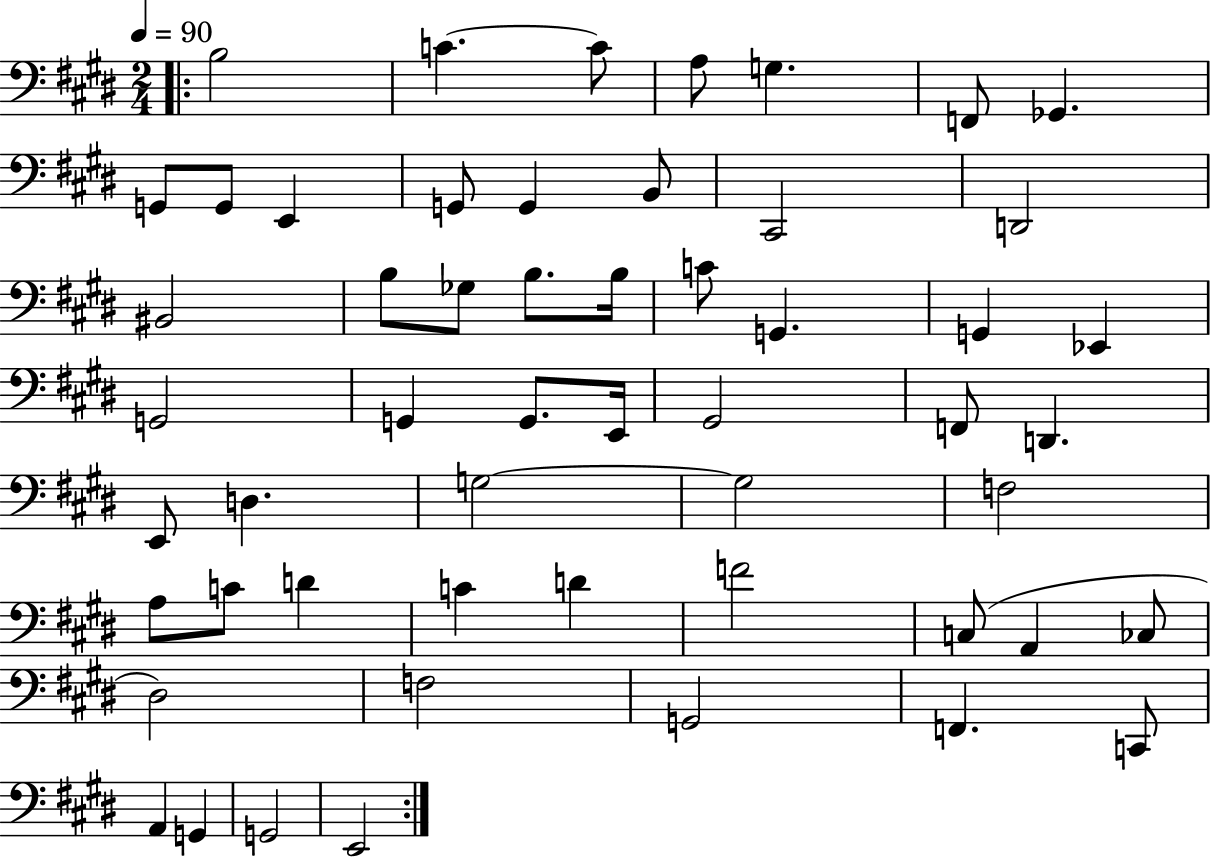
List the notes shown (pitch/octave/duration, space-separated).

B3/h C4/q. C4/e A3/e G3/q. F2/e Gb2/q. G2/e G2/e E2/q G2/e G2/q B2/e C#2/h D2/h B#2/h B3/e Gb3/e B3/e. B3/s C4/e G2/q. G2/q Eb2/q G2/h G2/q G2/e. E2/s G#2/h F2/e D2/q. E2/e D3/q. G3/h G3/h F3/h A3/e C4/e D4/q C4/q D4/q F4/h C3/e A2/q Cb3/e D#3/h F3/h G2/h F2/q. C2/e A2/q G2/q G2/h E2/h